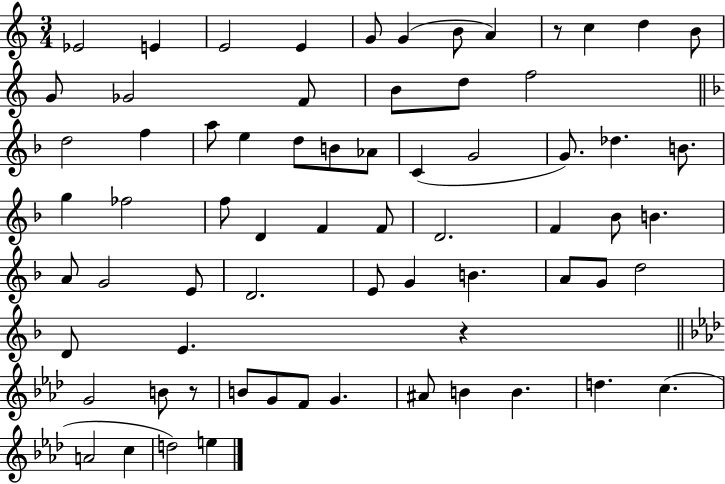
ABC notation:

X:1
T:
M:3/4
L:1/8
K:C
_E4 =E2 | E4 E2 | G (G2 B A2) | z c2 d2 B |
G _G4 F | B d f4 ||
K:F
d4 f2 | a e2 d =B _A | (C2 G4 | G3/2) _d3 =B3/2 |
g2 _f4 | f D2 F2 F | D6 | F2 B =B3 |
A G4 E | D6 | E G2 =B3 | A G d4 |
D E3 z2 ||
K:Ab
G4 =B z | =B G F G3 | ^A =B2 =B3 | =d3 (c3 |
=A4 c2 | =d4) =e2 |]